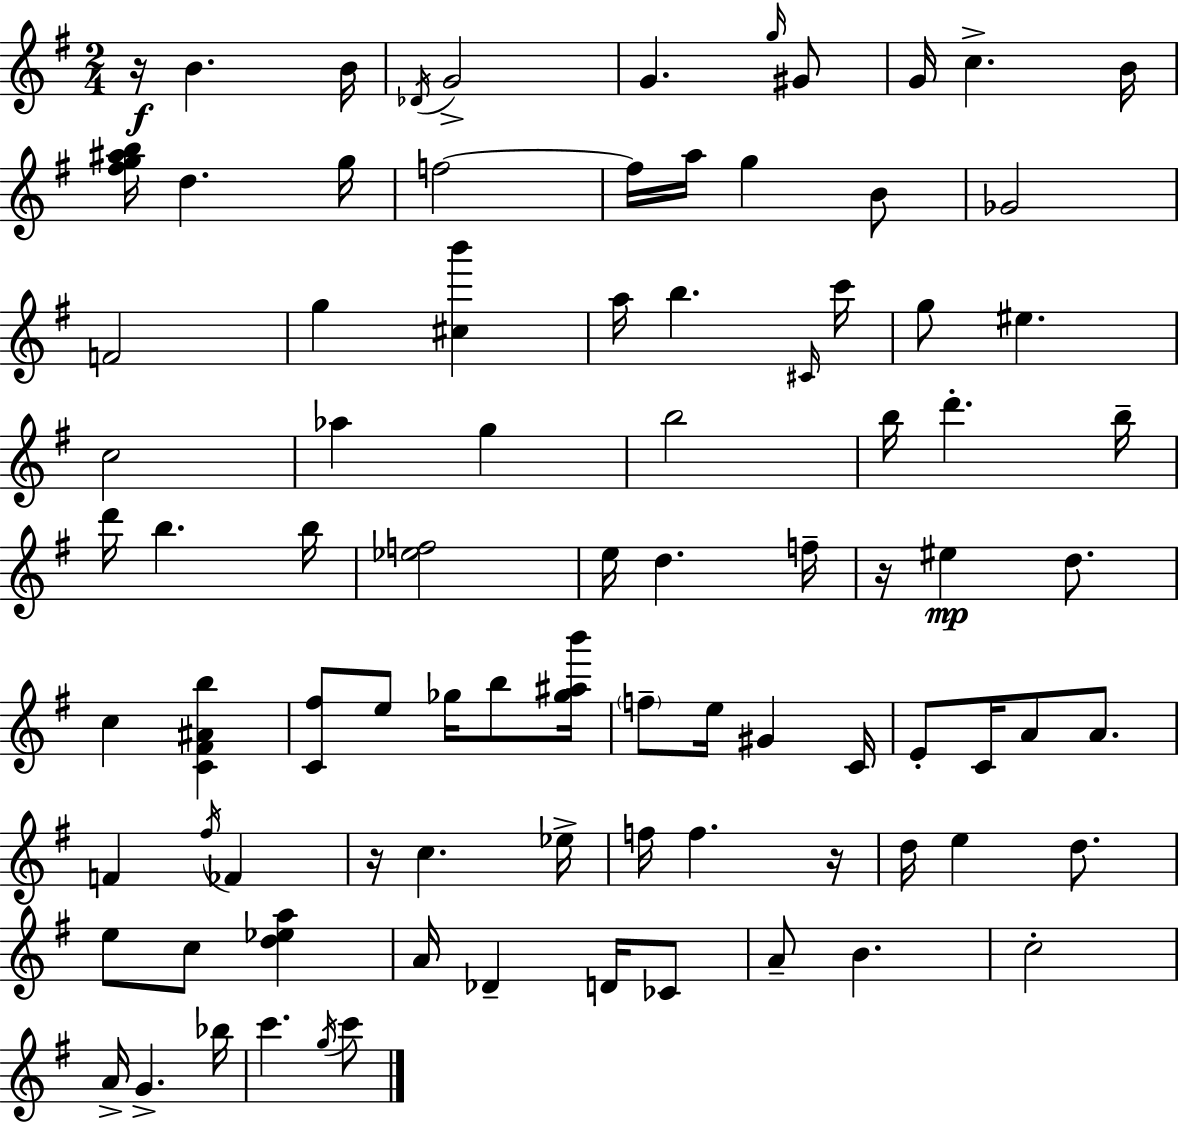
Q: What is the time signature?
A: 2/4